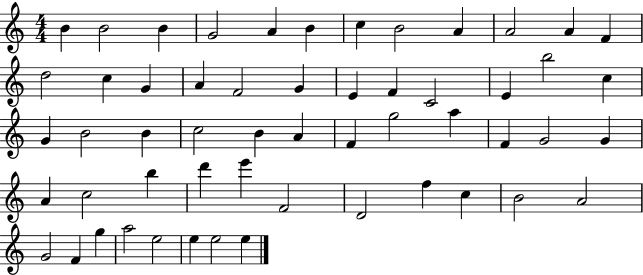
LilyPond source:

{
  \clef treble
  \numericTimeSignature
  \time 4/4
  \key c \major
  b'4 b'2 b'4 | g'2 a'4 b'4 | c''4 b'2 a'4 | a'2 a'4 f'4 | \break d''2 c''4 g'4 | a'4 f'2 g'4 | e'4 f'4 c'2 | e'4 b''2 c''4 | \break g'4 b'2 b'4 | c''2 b'4 a'4 | f'4 g''2 a''4 | f'4 g'2 g'4 | \break a'4 c''2 b''4 | d'''4 e'''4 f'2 | d'2 f''4 c''4 | b'2 a'2 | \break g'2 f'4 g''4 | a''2 e''2 | e''4 e''2 e''4 | \bar "|."
}